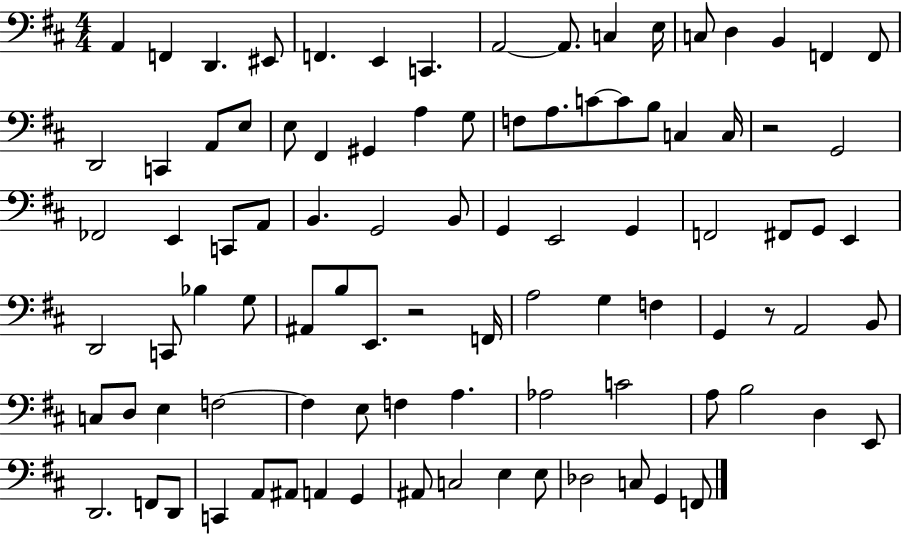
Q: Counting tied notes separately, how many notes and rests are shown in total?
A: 94